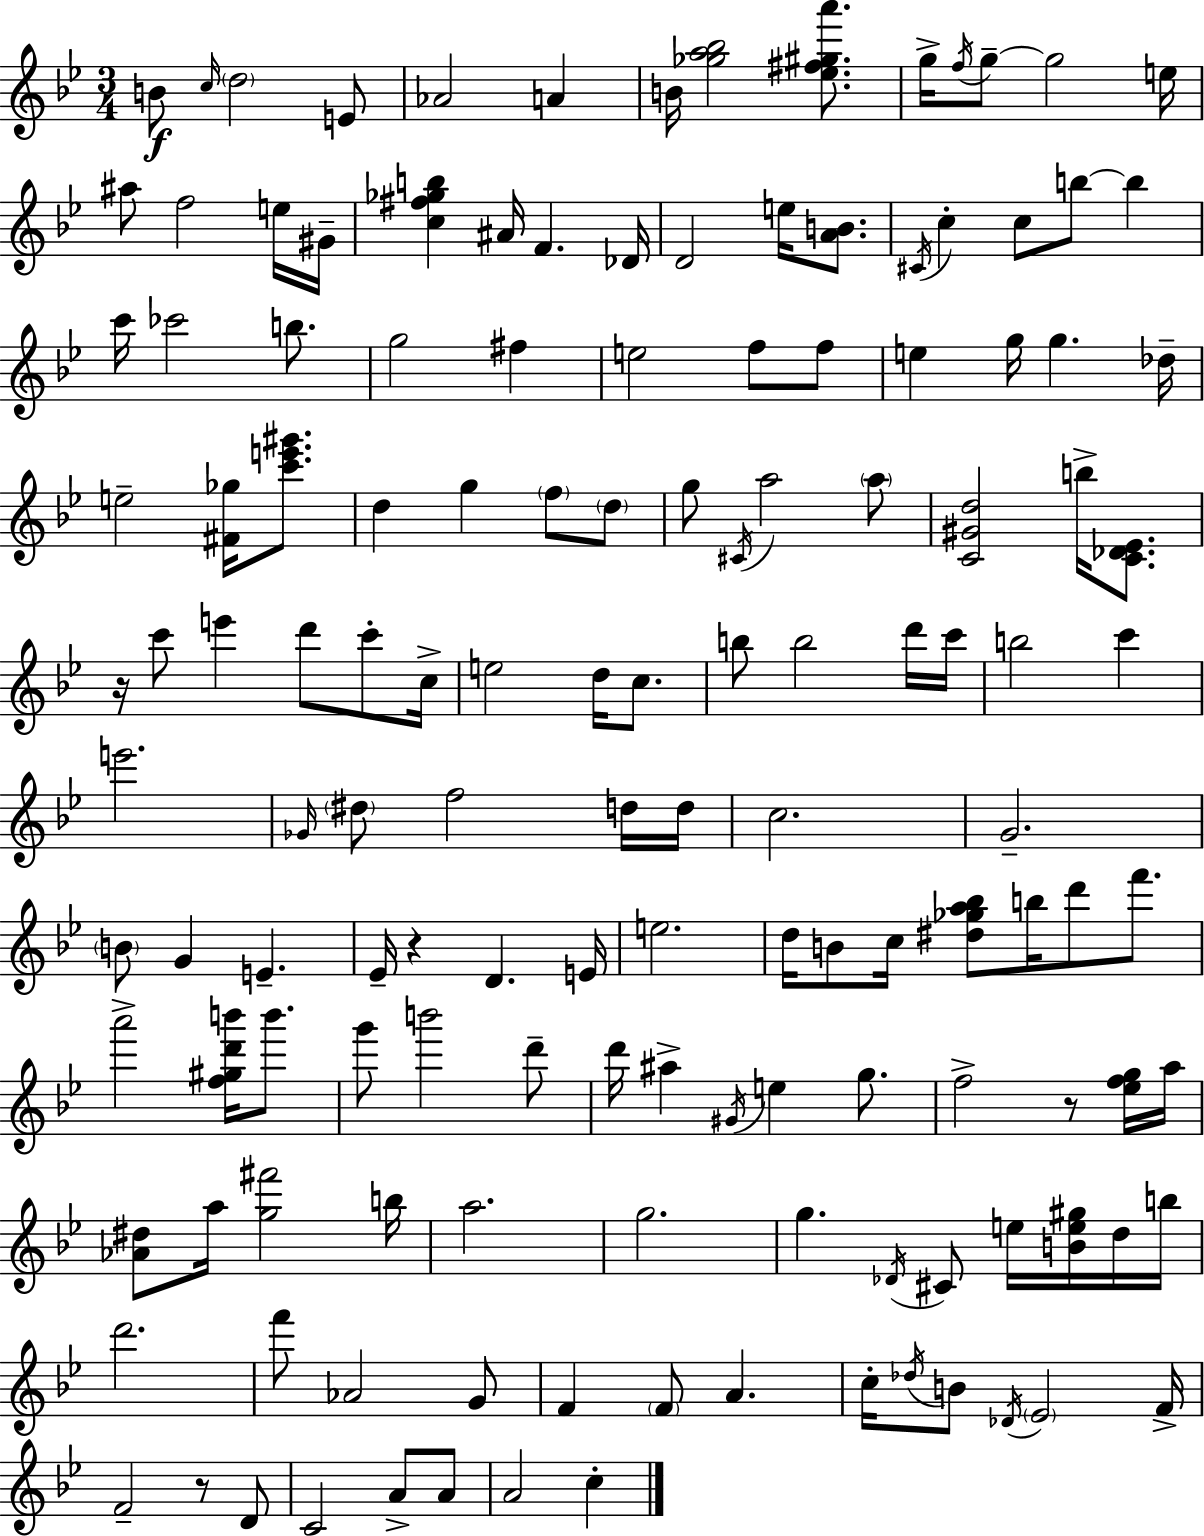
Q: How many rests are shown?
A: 4